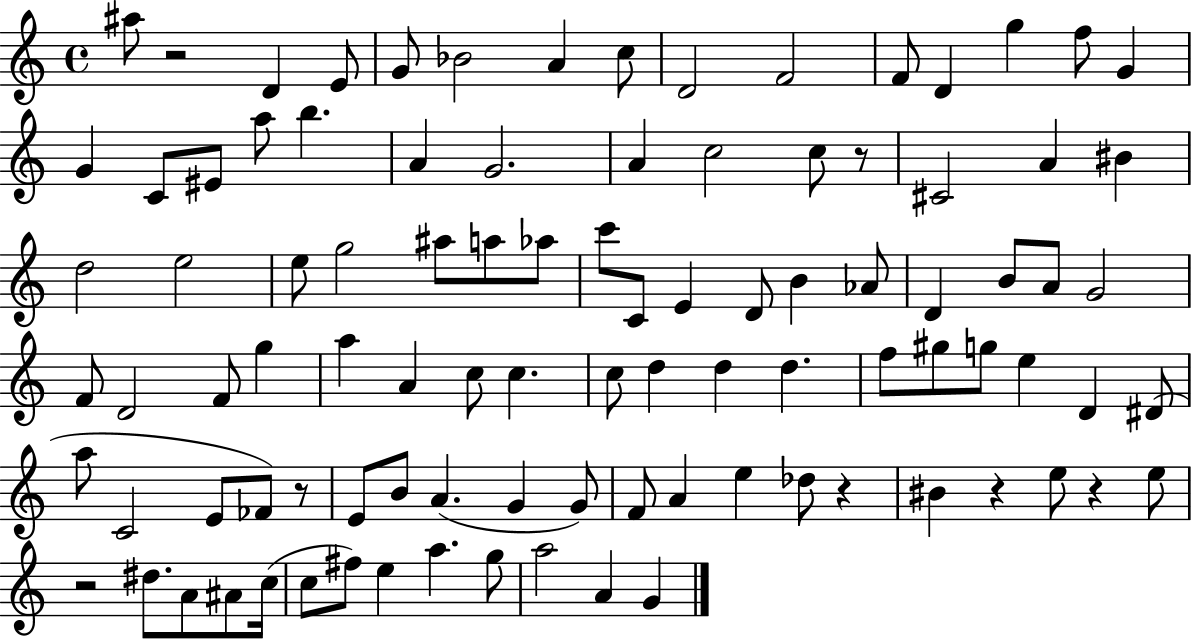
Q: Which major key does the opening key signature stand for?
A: C major